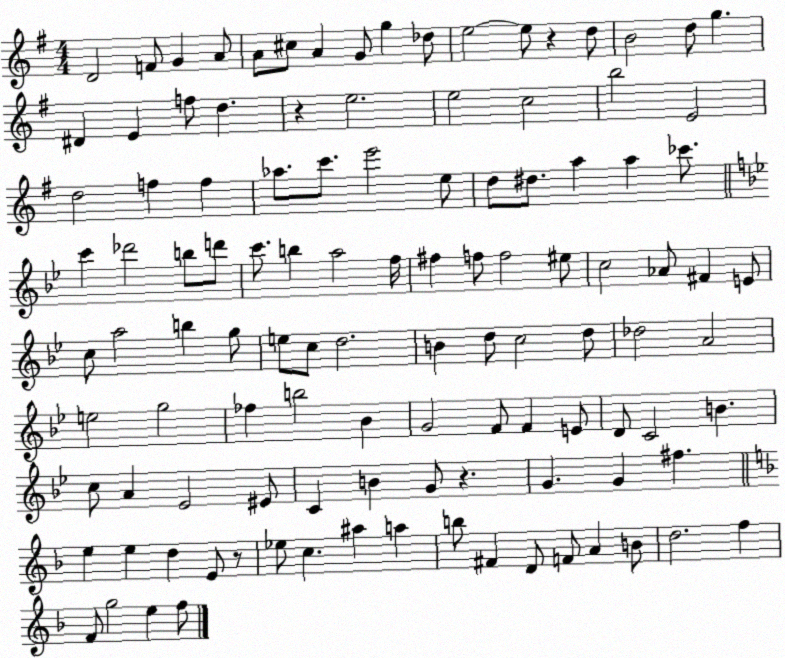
X:1
T:
M:4/4
L:1/8
K:G
D4 =F G2 A | A ^c A2 G g2 _d | e4- e z2 d | B4 d g3 |
^D2 E2 =f =d3 | z2 e6 | e4 c4 | b4 E4 |
d4 =f2 =f2 | _a3/2 c'3/2 e'4 e | d ^d3/2 a2 a2 _c'3/2 ||
K:Bb
c'2 _d'4 =b =d' | c'3/2 =b2 a4 f/2 | ^f2 =f =f4 ^e | c4 _A ^F2 =E |
c a4 =b2 g | =e c d6 | =B2 d c4 d | _d4 A4 |
=e4 g4 | _f2 =b4 _B2 | G4 F F2 =E | D C4 =B3 |
c A2 E4 ^E | C2 =B2 G z3 | G3 G2 ^f3 ||
K:F
e2 e2 d2 E z | _e c3 ^a2 =a2 | =b ^F2 D =F A2 =B | d6 f2 |
F g4 e2 f |]